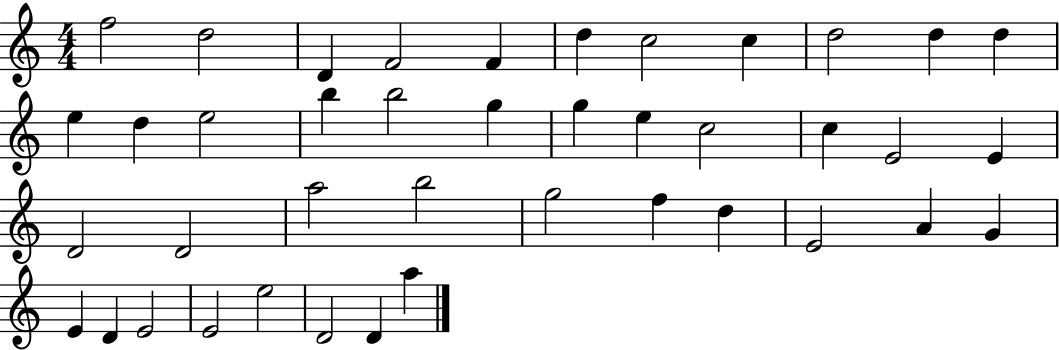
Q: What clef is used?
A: treble